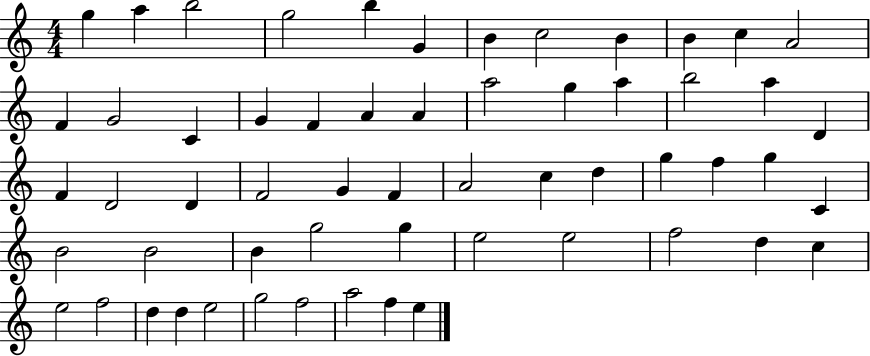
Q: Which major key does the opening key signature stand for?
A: C major